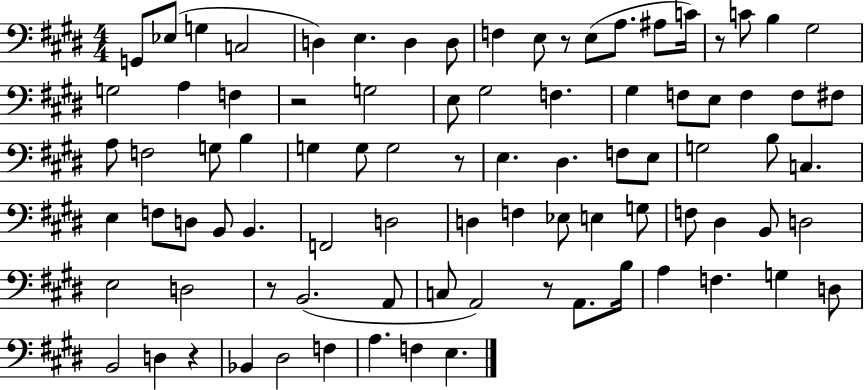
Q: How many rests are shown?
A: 7